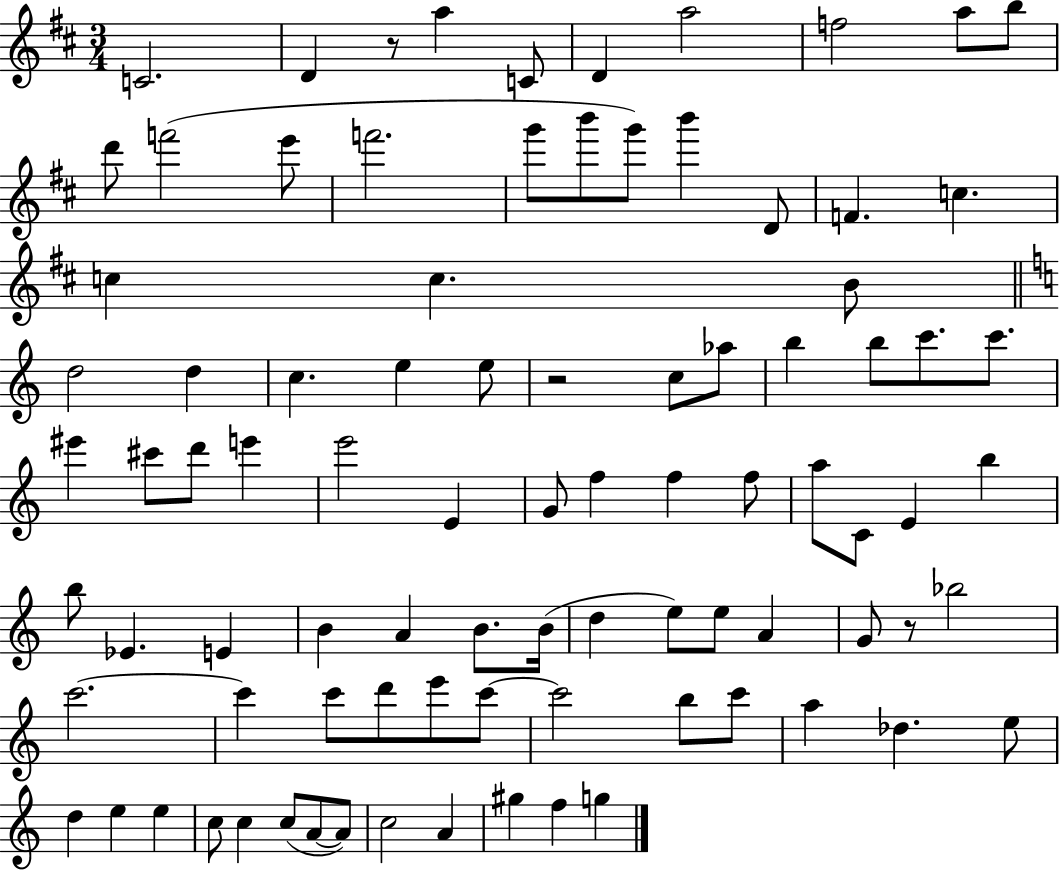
{
  \clef treble
  \numericTimeSignature
  \time 3/4
  \key d \major
  c'2. | d'4 r8 a''4 c'8 | d'4 a''2 | f''2 a''8 b''8 | \break d'''8 f'''2( e'''8 | f'''2. | g'''8 b'''8 g'''8) b'''4 d'8 | f'4. c''4. | \break c''4 c''4. b'8 | \bar "||" \break \key c \major d''2 d''4 | c''4. e''4 e''8 | r2 c''8 aes''8 | b''4 b''8 c'''8. c'''8. | \break eis'''4 cis'''8 d'''8 e'''4 | e'''2 e'4 | g'8 f''4 f''4 f''8 | a''8 c'8 e'4 b''4 | \break b''8 ees'4. e'4 | b'4 a'4 b'8. b'16( | d''4 e''8) e''8 a'4 | g'8 r8 bes''2 | \break c'''2.~ | c'''4 c'''8 d'''8 e'''8 c'''8~ | c'''2 b''8 c'''8 | a''4 des''4. e''8 | \break d''4 e''4 e''4 | c''8 c''4 c''8( a'8~ a'8) | c''2 a'4 | gis''4 f''4 g''4 | \break \bar "|."
}